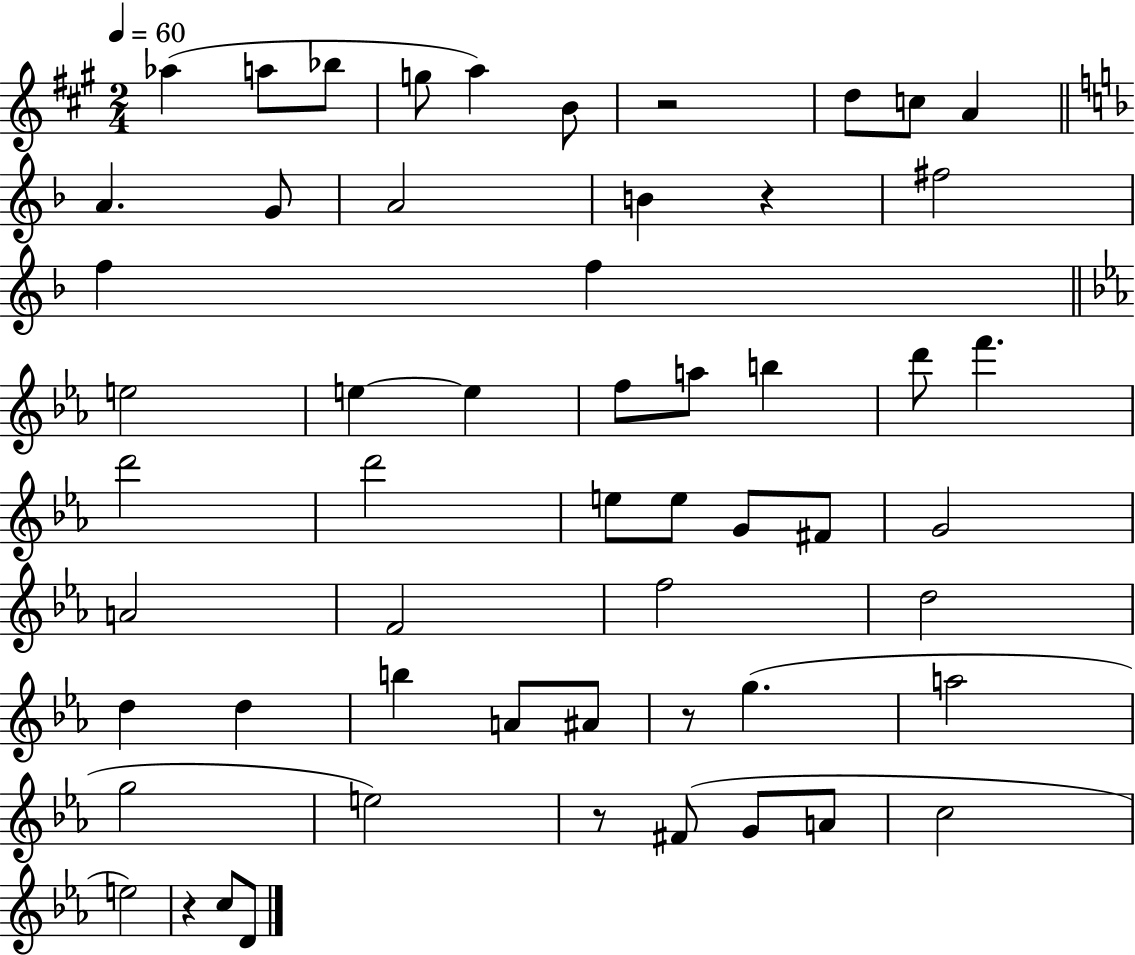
X:1
T:
M:2/4
L:1/8
Q:1/4=60
K:A
(_a2 =a _b | =g a2) B | z4 | d =c A2 ||
K:F
A3 G | A4 | =B2 z2 | ^f4 |
f2 f2 ||
K:Cm
=e4 | =e2- =e2 | f =a =b2 | d' f'3 |
d'4 | d'4 | =e =e G ^F | G4 |
=A4 | F4 | f4 | d4 |
d2 d2 | =b2 =A ^A | z (g3 | =a4 |
g4 | =e4) | z (^F G =A | c4 |
=e4) | z2 c D |]